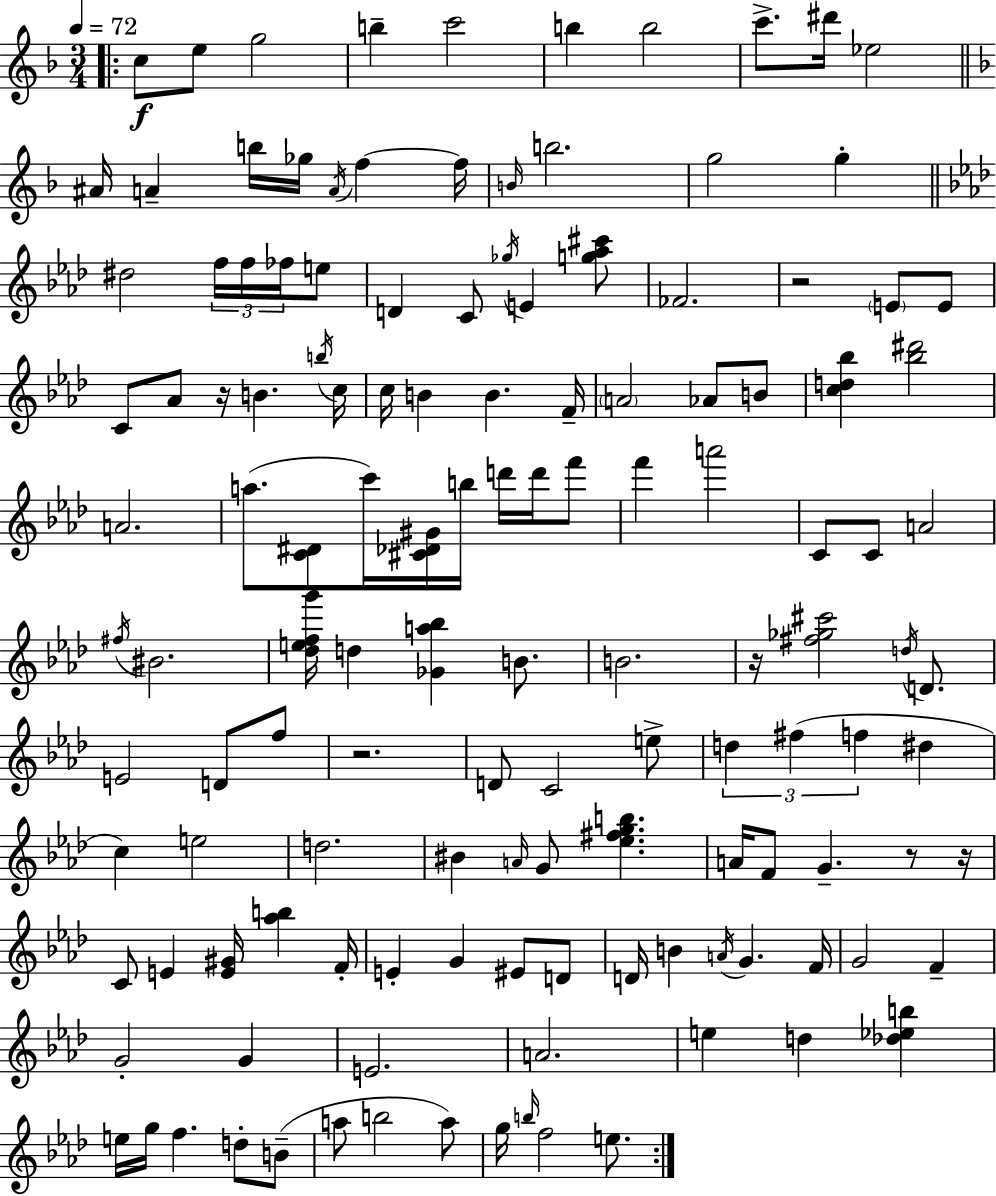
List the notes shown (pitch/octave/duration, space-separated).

C5/e E5/e G5/h B5/q C6/h B5/q B5/h C6/e. D#6/s Eb5/h A#4/s A4/q B5/s Gb5/s {A4/s} F5/q F5/s {B4/s} B5/h. G5/h G5/q D#5/h 3(F5/s F5/s Fb5/s) E5/e D4/q C4/e {Gb5/s} E4/q [G5,Ab5,C#6]/e Fb4/h. R/h E4/e E4/e C4/e Ab4/e R/s B4/q. {B5/s} C5/s C5/s B4/q B4/q. F4/s A4/h Ab4/e B4/e [C5,D5,Bb5]/q [Bb5,D#6]/h A4/h. A5/e. [C4,D#4]/e C6/s [C#4,Db4,G#4]/s B5/s D6/s D6/s F6/e F6/q A6/h C4/e C4/e A4/h {F#5/s} B#4/h. [Db5,E5,F5,G6]/s D5/q [Gb4,A5,Bb5]/q B4/e. B4/h. R/s [F#5,Gb5,C#6]/h {D5/s} D4/e. E4/h D4/e F5/e R/h. D4/e C4/h E5/e 3(D5/q F#5/q F5/q) D#5/q C5/q E5/h D5/h. B#4/q {A4/s} G4/e [Eb5,F#5,G5,B5]/q. A4/s F4/e G4/q. R/e R/s C4/e E4/q [E4,G#4]/s [Ab5,B5]/q F4/s E4/q G4/q E#4/e D4/e D4/s B4/q {A4/s} G4/q. F4/s G4/h F4/q G4/h G4/q E4/h. A4/h. E5/q D5/q [Db5,Eb5,B5]/q E5/s G5/s F5/q. D5/e B4/e A5/e B5/h A5/e G5/s {B5/s} F5/h E5/e.